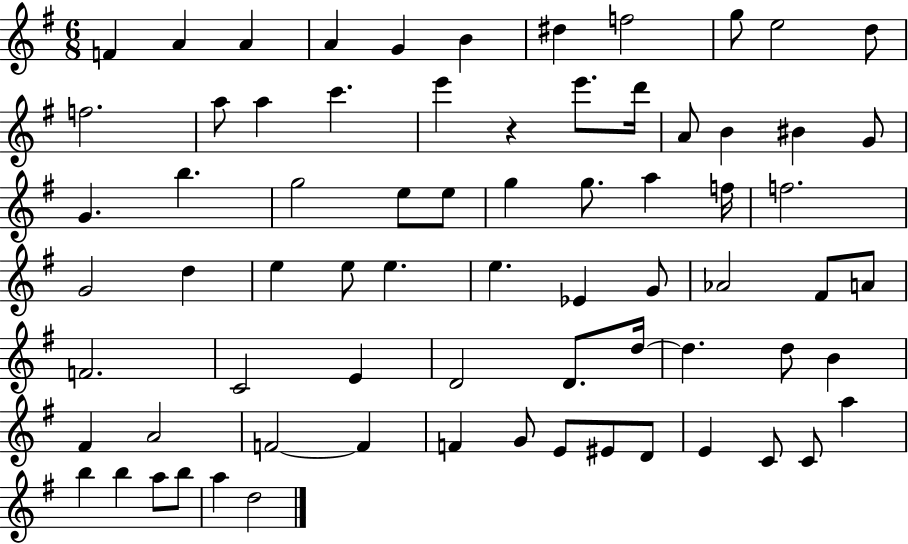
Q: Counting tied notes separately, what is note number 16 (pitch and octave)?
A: E6